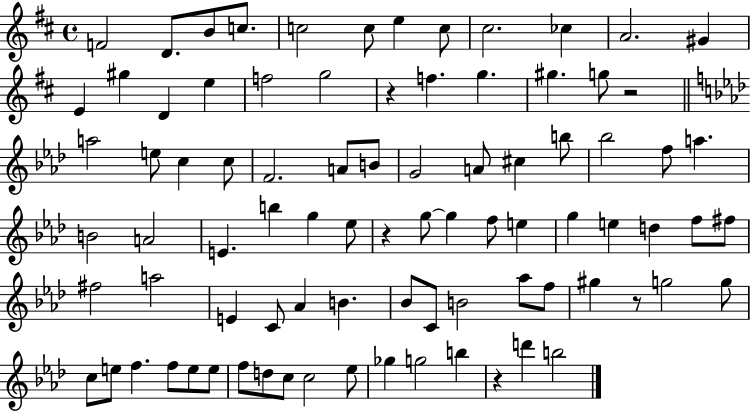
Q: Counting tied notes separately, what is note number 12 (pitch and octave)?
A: G#4